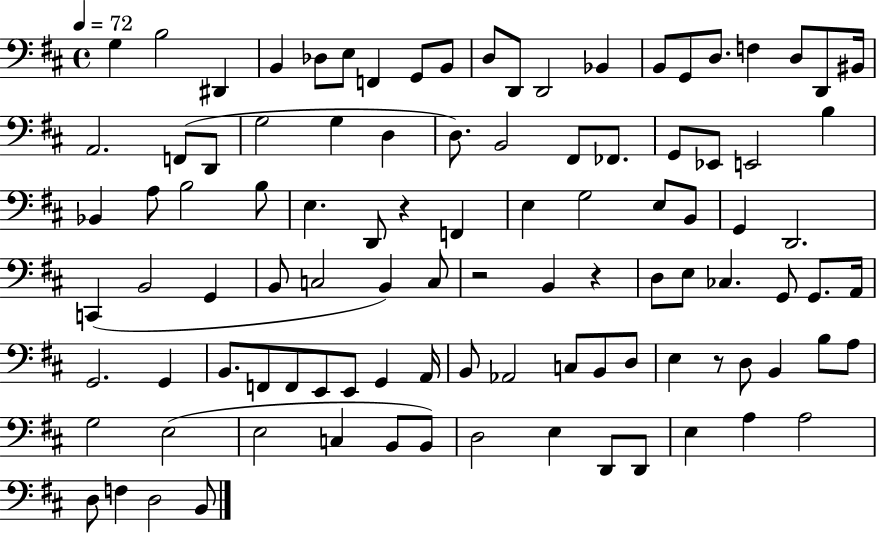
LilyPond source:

{
  \clef bass
  \time 4/4
  \defaultTimeSignature
  \key d \major
  \tempo 4 = 72
  g4 b2 dis,4 | b,4 des8 e8 f,4 g,8 b,8 | d8 d,8 d,2 bes,4 | b,8 g,8 d8. f4 d8 d,8 bis,16 | \break a,2. f,8( d,8 | g2 g4 d4 | d8.) b,2 fis,8 fes,8. | g,8 ees,8 e,2 b4 | \break bes,4 a8 b2 b8 | e4. d,8 r4 f,4 | e4 g2 e8 b,8 | g,4 d,2. | \break c,4( b,2 g,4 | b,8 c2 b,4) c8 | r2 b,4 r4 | d8 e8 ces4. g,8 g,8. a,16 | \break g,2. g,4 | b,8. f,8 f,8 e,8 e,8 g,4 a,16 | b,8 aes,2 c8 b,8 d8 | e4 r8 d8 b,4 b8 a8 | \break g2 e2( | e2 c4 b,8 b,8) | d2 e4 d,8 d,8 | e4 a4 a2 | \break d8 f4 d2 b,8 | \bar "|."
}